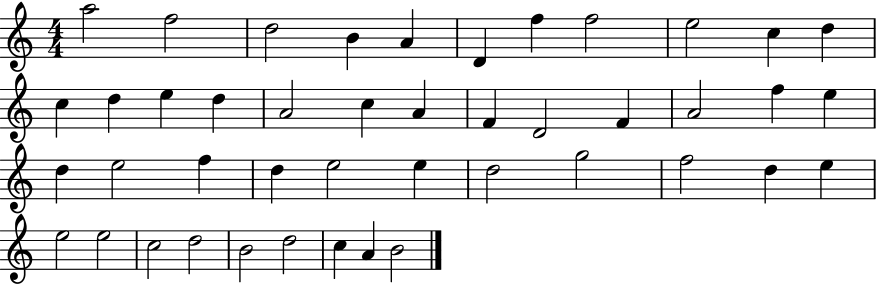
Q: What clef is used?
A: treble